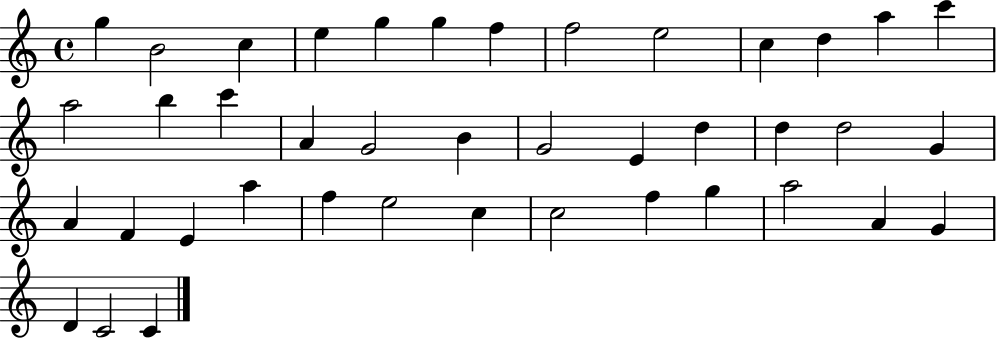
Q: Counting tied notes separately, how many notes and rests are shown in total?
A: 41